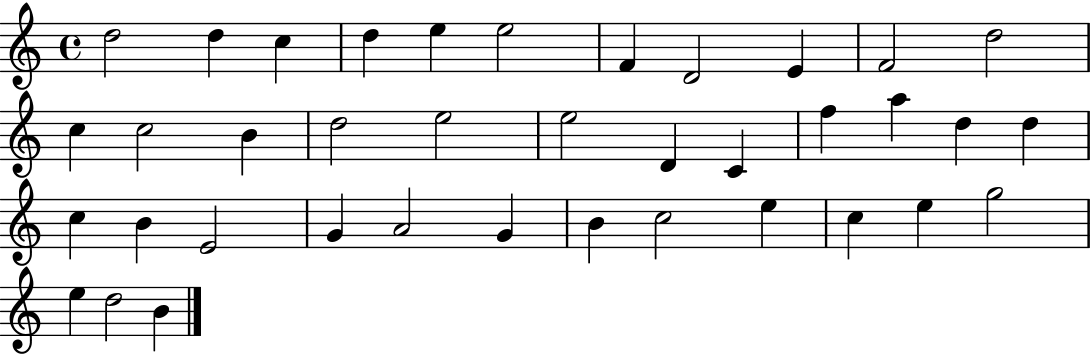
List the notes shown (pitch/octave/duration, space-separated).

D5/h D5/q C5/q D5/q E5/q E5/h F4/q D4/h E4/q F4/h D5/h C5/q C5/h B4/q D5/h E5/h E5/h D4/q C4/q F5/q A5/q D5/q D5/q C5/q B4/q E4/h G4/q A4/h G4/q B4/q C5/h E5/q C5/q E5/q G5/h E5/q D5/h B4/q